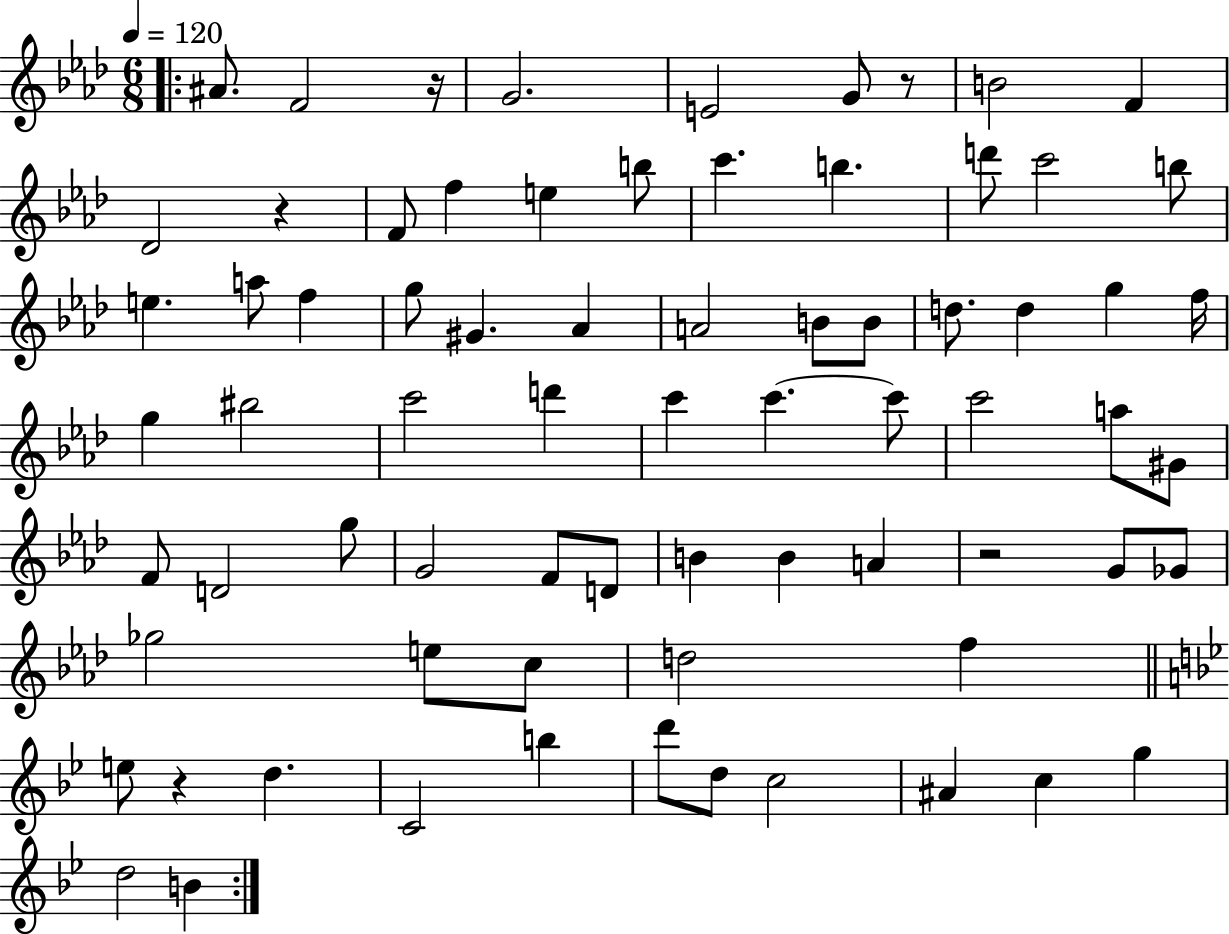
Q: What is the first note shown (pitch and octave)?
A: A#4